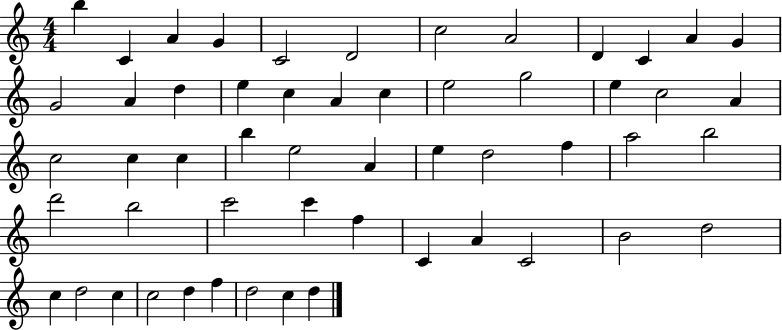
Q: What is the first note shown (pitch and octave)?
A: B5